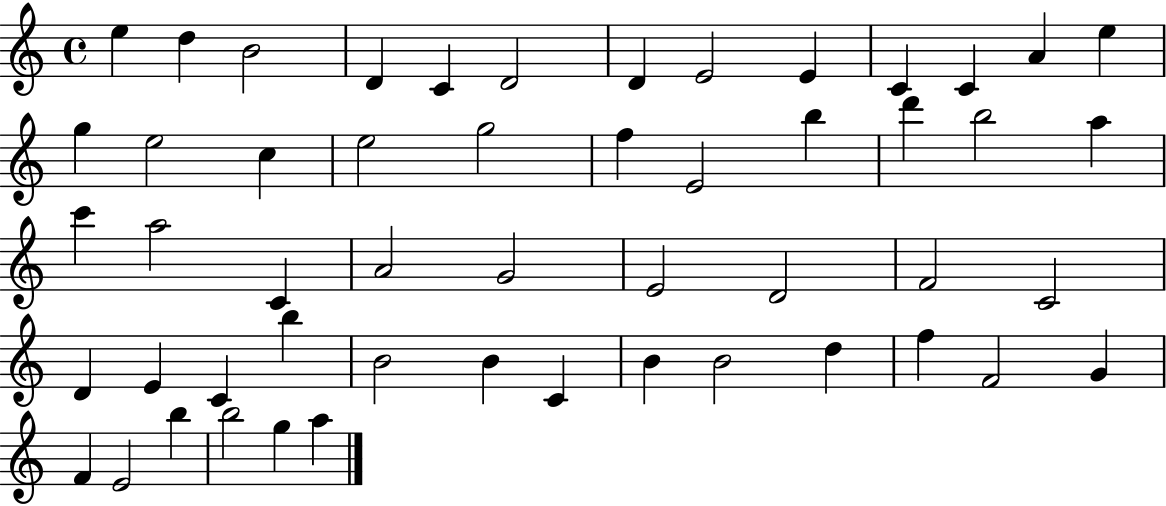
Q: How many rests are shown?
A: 0